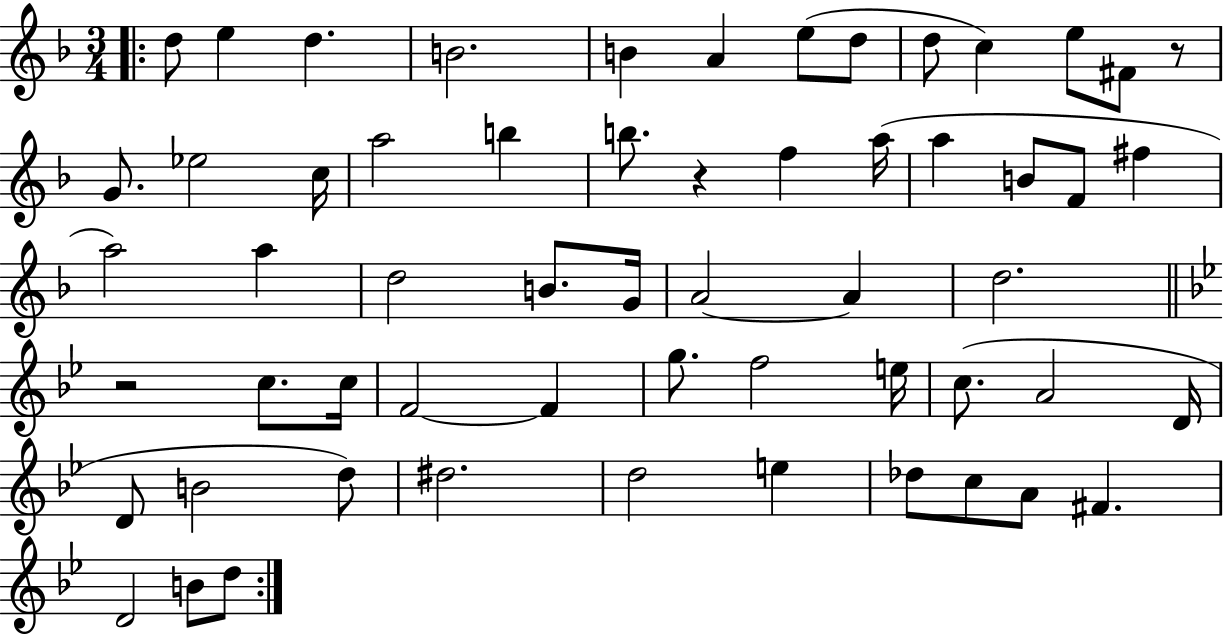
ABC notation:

X:1
T:
M:3/4
L:1/8
K:F
|: d e2 d3 | =B6 | =B2 A2 (e d | d c2) e ^F z |
G3/2 _e4 c/2 | a4 =b2 | =b3/2 z2 f2 (a/2 | a2 =B F ^f2 |
a4) a2 | d4 =B3/2 G/2 | A4- A2 | d6 ||
K:Bb
z4 c3/2 c/2 | F4- F2 | g3/2 f4 =e/2 | (c3/2 A4 D/2 |
D =B4 d) | ^d6 | d4 =e2 | _d c A ^F3 |
D4 =B d :|